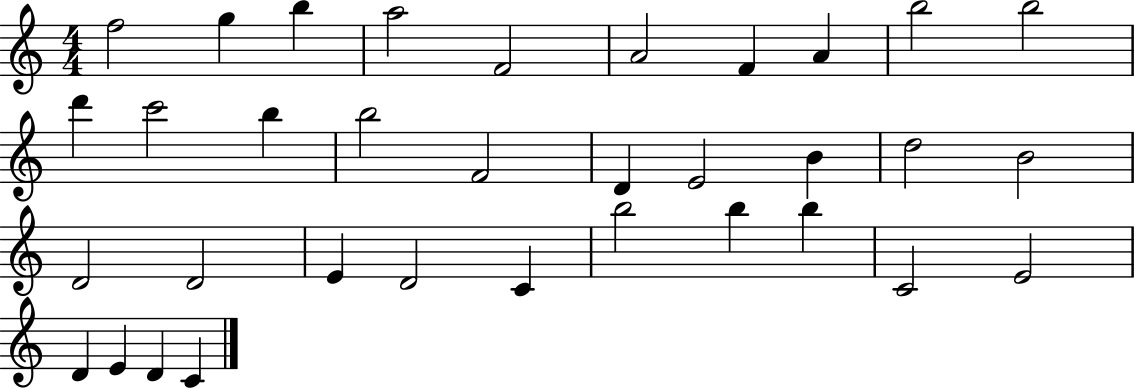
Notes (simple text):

F5/h G5/q B5/q A5/h F4/h A4/h F4/q A4/q B5/h B5/h D6/q C6/h B5/q B5/h F4/h D4/q E4/h B4/q D5/h B4/h D4/h D4/h E4/q D4/h C4/q B5/h B5/q B5/q C4/h E4/h D4/q E4/q D4/q C4/q